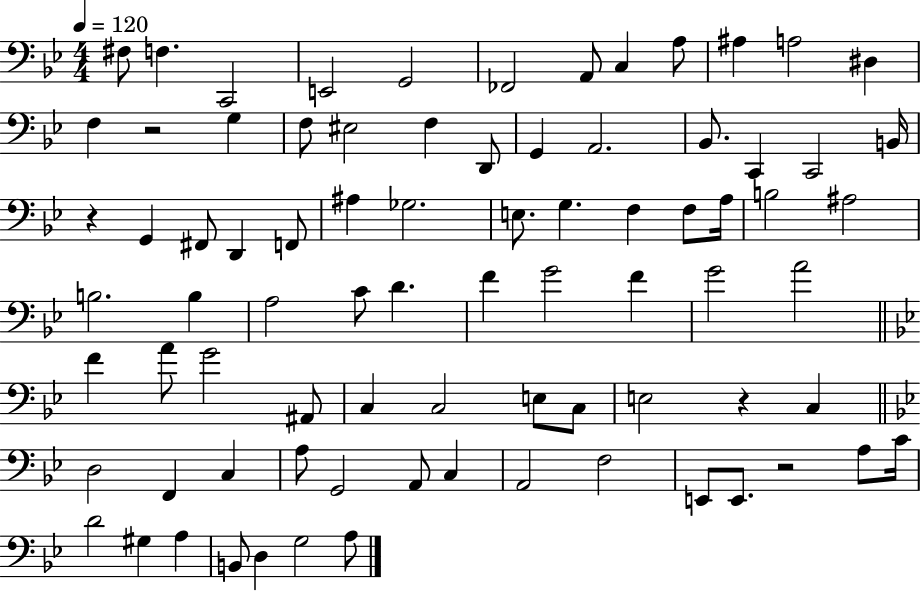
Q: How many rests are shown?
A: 4